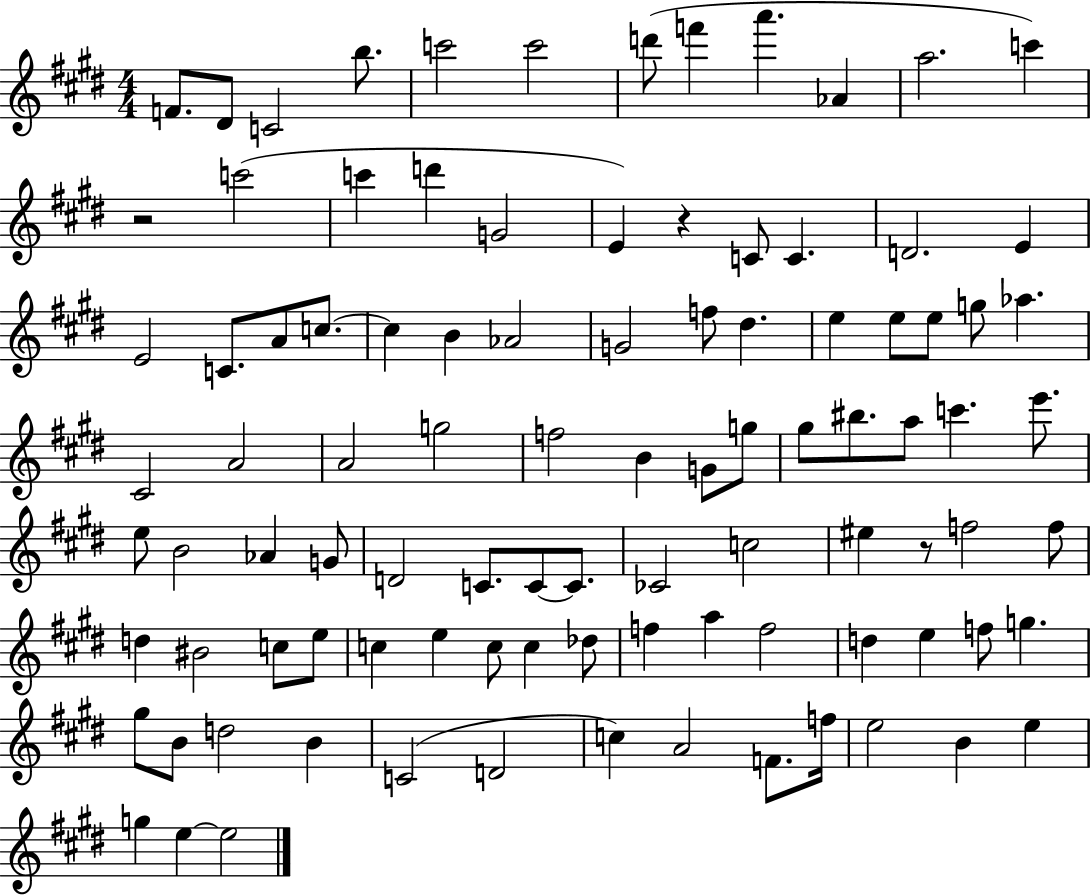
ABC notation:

X:1
T:
M:4/4
L:1/8
K:E
=F3/2 D =C4 b3/2 | =c'4 =c'4 | (=d' =f'2 a'3 _A2 | a6 =c'2) |
z4 (=c'4 | =c'2 =d'2 =G4 | E2) z2 =C =C3 | =D6 E2 |
E4 =C3/2 A =c3/2- | =c2 B2 _A4 | =G4 =f d3 | e2 e e =g _a3 |
C4 A4 | A4 =g4 | =f4 B2 =G =g | g ^b3/2 a =c'3 e'3/2 |
e B4 _A2 =G | =D4 =C3/2 =C- =C3/2 | _C4 =c4 | ^e2 z =f4 =f |
=d2 ^B4 =c e | =c2 e2 =c =c2 _d | =f2 a2 =f4 | =d2 e2 =f =g3 |
g B =d4 B2 | (=C4 =D4 | =c2) A4 =F3/2 =f/2 | e4 B2 e2 |
=g2 e2- e4 |]